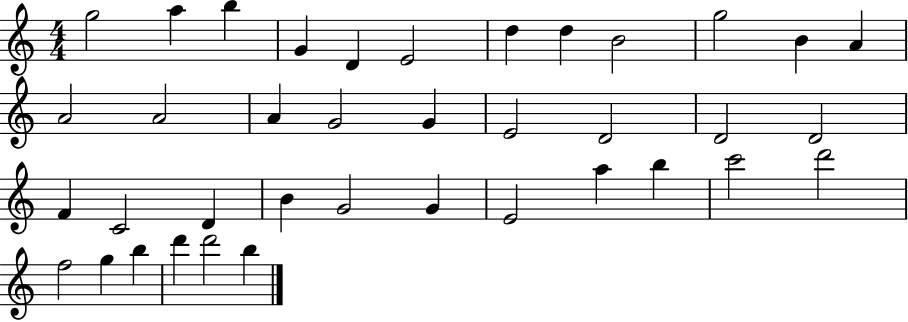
X:1
T:
M:4/4
L:1/8
K:C
g4 a2 b2 | G2 D2 E4 | d2 d2 B4 | g4 B2 A2 |
A4 A4 | A2 G4 G2 | E4 D4 | D4 D4 |
F2 C4 D2 | B2 G4 G2 | E4 a2 b2 | c'4 d'4 |
f4 g2 b2 | d'2 d'4 b2 |]